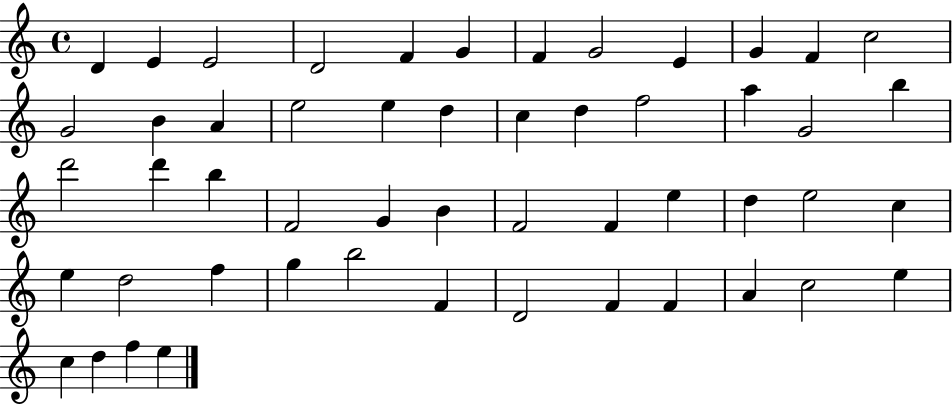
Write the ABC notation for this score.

X:1
T:
M:C
L:1/8
K:C
D2 E2 E4 | D4 F2 G2 | F2 G4 E2 | G2 F2 c4 |
G4 B2 A2 | e4 e2 d2 | c2 d2 f4 | a2 G4 b2 |
d'4 d'2 b2 | F4 G2 B2 | F4 F2 e2 | d2 e4 c2 |
e2 d4 f2 | g2 b4 F2 | D4 F2 F2 | A2 c4 e2 |
c2 d2 f2 e2 |]